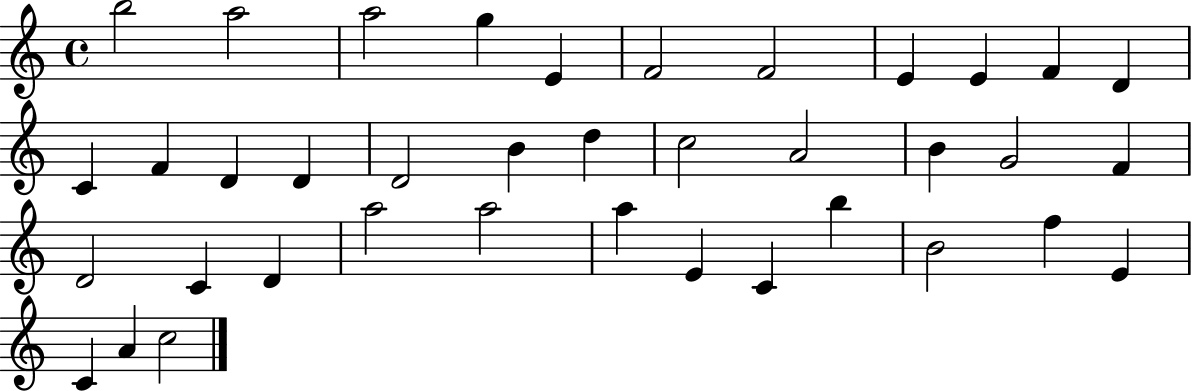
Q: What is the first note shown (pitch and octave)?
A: B5